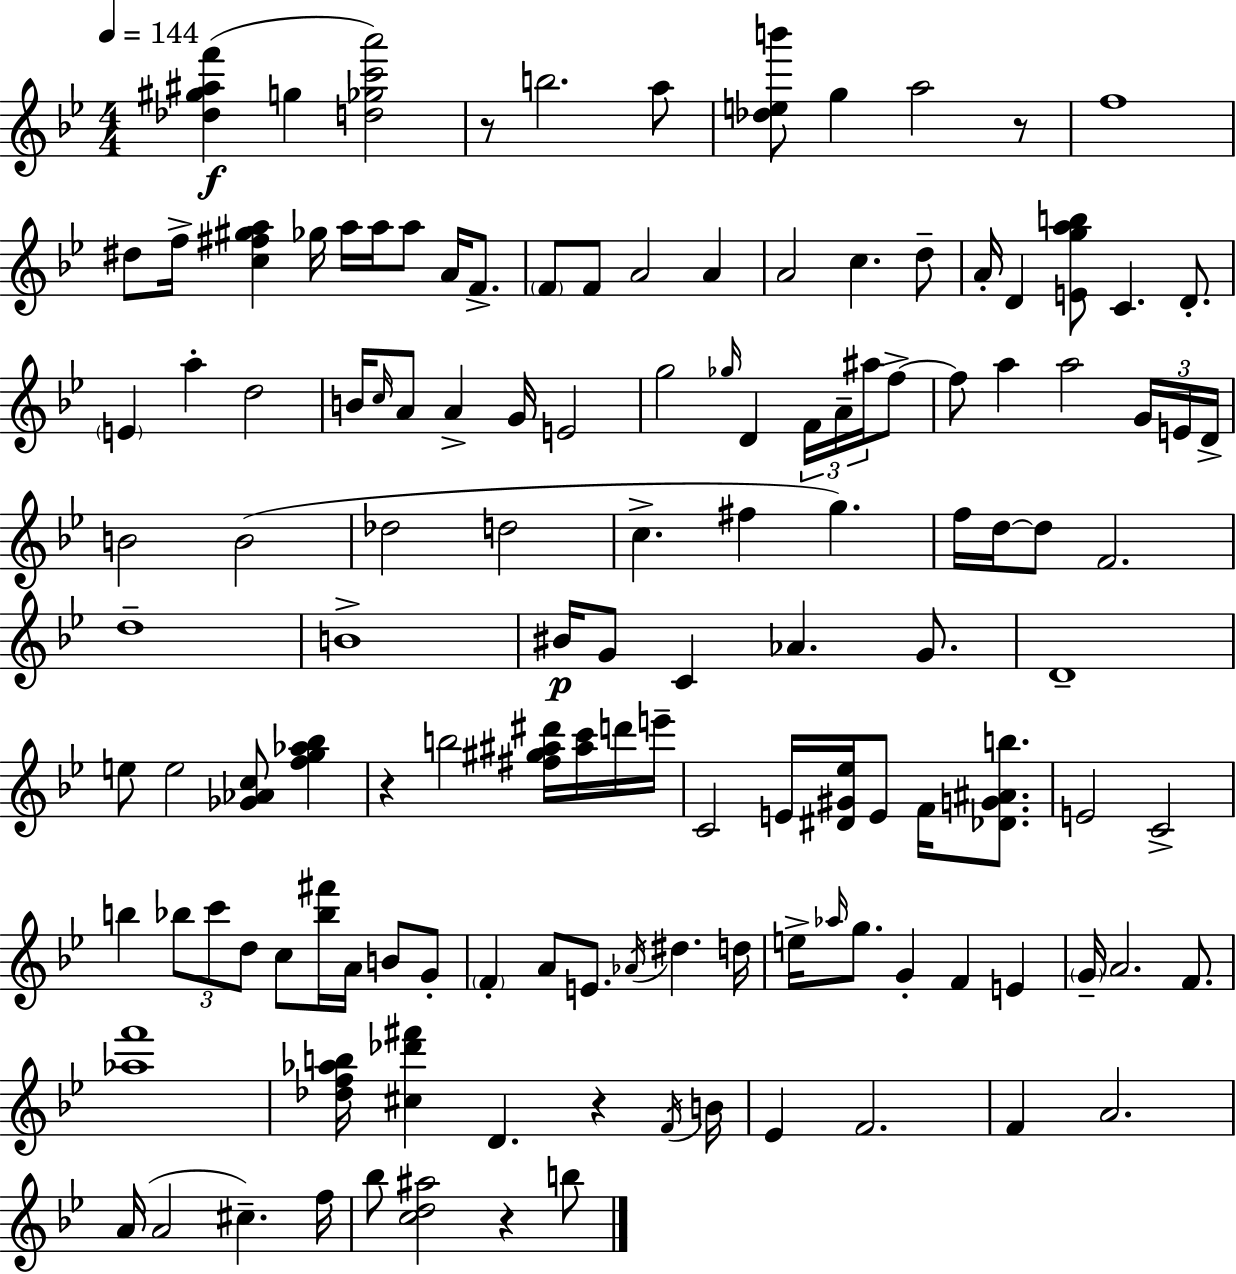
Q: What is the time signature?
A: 4/4